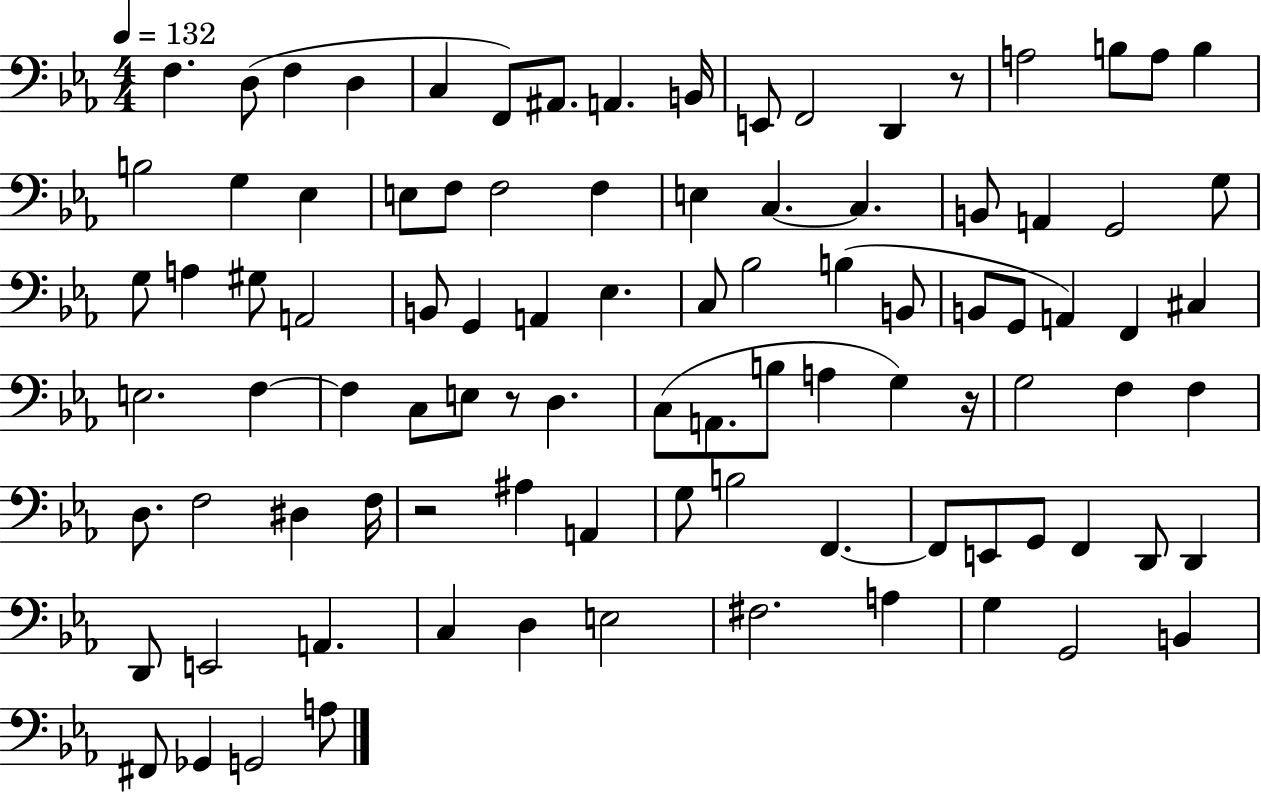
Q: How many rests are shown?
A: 4